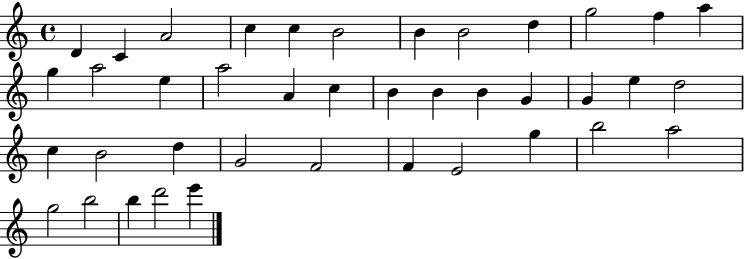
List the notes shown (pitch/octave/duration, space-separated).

D4/q C4/q A4/h C5/q C5/q B4/h B4/q B4/h D5/q G5/h F5/q A5/q G5/q A5/h E5/q A5/h A4/q C5/q B4/q B4/q B4/q G4/q G4/q E5/q D5/h C5/q B4/h D5/q G4/h F4/h F4/q E4/h G5/q B5/h A5/h G5/h B5/h B5/q D6/h E6/q